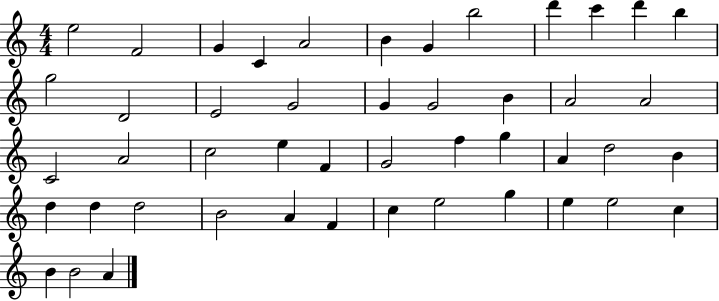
{
  \clef treble
  \numericTimeSignature
  \time 4/4
  \key c \major
  e''2 f'2 | g'4 c'4 a'2 | b'4 g'4 b''2 | d'''4 c'''4 d'''4 b''4 | \break g''2 d'2 | e'2 g'2 | g'4 g'2 b'4 | a'2 a'2 | \break c'2 a'2 | c''2 e''4 f'4 | g'2 f''4 g''4 | a'4 d''2 b'4 | \break d''4 d''4 d''2 | b'2 a'4 f'4 | c''4 e''2 g''4 | e''4 e''2 c''4 | \break b'4 b'2 a'4 | \bar "|."
}